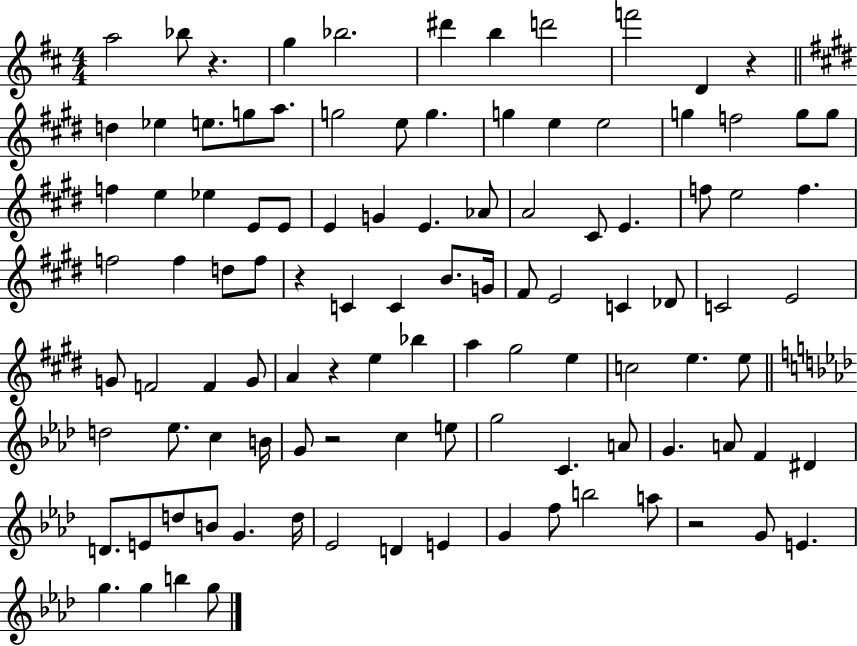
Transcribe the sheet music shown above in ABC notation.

X:1
T:
M:4/4
L:1/8
K:D
a4 _b z3 | g2 _b6 | ^d'2 b2 =d'4 | =f'4 D2 z2 ||
K:E
=d2 _e2 =e3/2 =g a3/2 | =g4 e =g3 | =g2 e2 e4 | =g2 =f4 =g =g |
=f2 e2 _e2 =E =E | E2 =G2 E3 _A | A4 C E3 | =f e4 =f3 |
=f4 =f2 =d =f | z2 =C2 =C2 B3/2 =G/2 | F E4 =C2 _D | =C4 E4 |
=G =F4 =F2 =G | A2 z2 e2 _b2 | a2 g4 e2 | =c4 e3 e ||
K:Ab
=d4 e3/2 c2 =B/2 | G z4 c2 =e | g4 C3 =A | G3 =A F2 ^D2 |
=D3/2 =E =d =B G3 =d/2 | E4 =D2 =E2 | G2 f =b4 =a | z4 G =E3 |
g3 g2 =b2 g |]